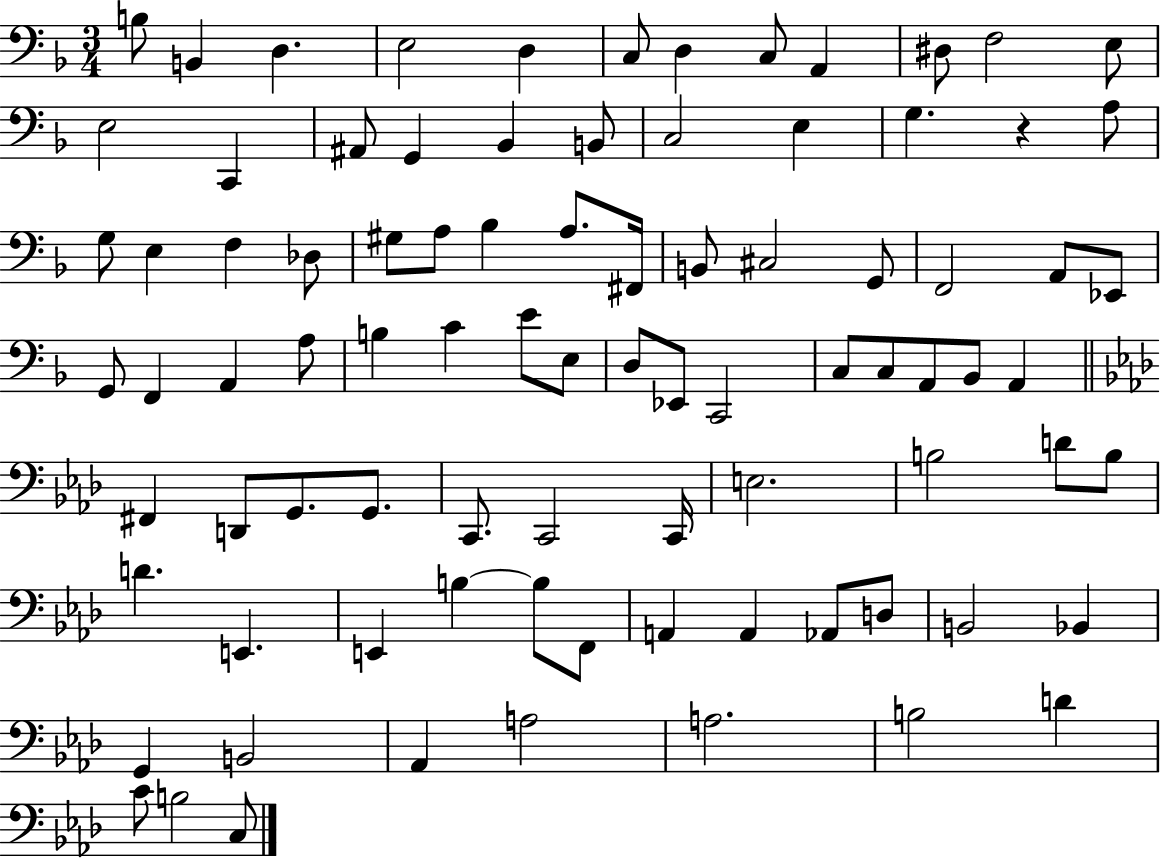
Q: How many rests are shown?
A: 1